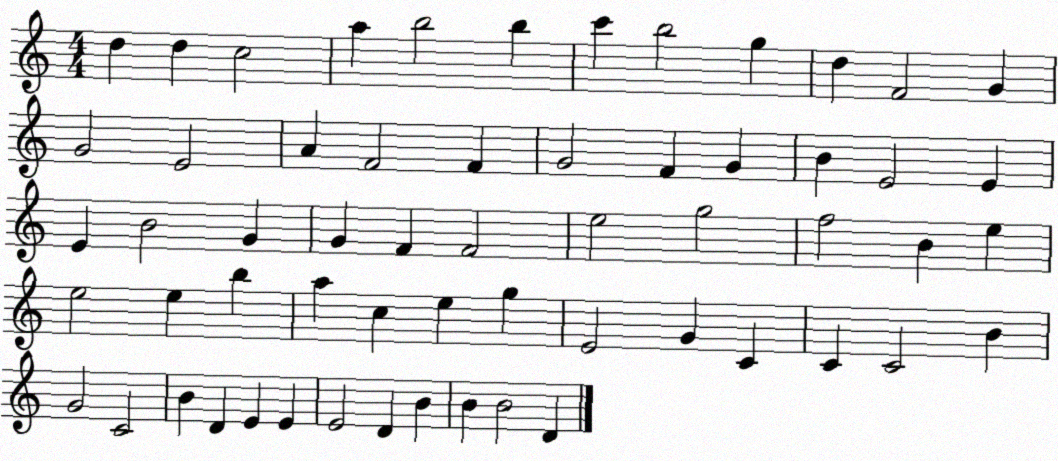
X:1
T:
M:4/4
L:1/8
K:C
d2 d2 c4 | a2 b4 b2 | c'2 b4 g2 | d2 F4 G2 |
G4 E4 | A2 F4 F2 | G4 F2 G2 | B2 E4 E2 |
E2 B4 G2 | G2 F2 F4 | e4 g4 | f4 B2 e2 |
e4 e2 b2 | a2 c2 e2 g2 | E4 G2 C2 | C2 C4 B2 |
G4 C4 | B2 D2 E2 E2 | E4 D2 B2 | B2 B4 D2 |]